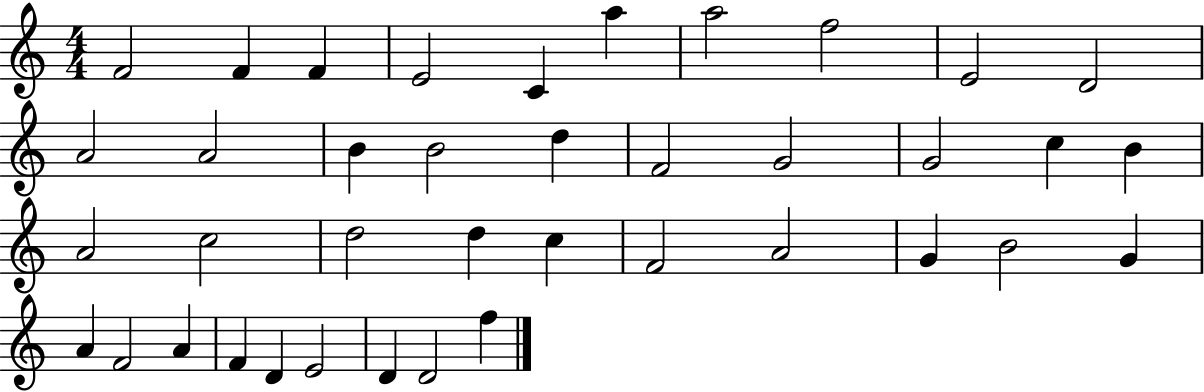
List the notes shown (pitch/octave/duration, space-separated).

F4/h F4/q F4/q E4/h C4/q A5/q A5/h F5/h E4/h D4/h A4/h A4/h B4/q B4/h D5/q F4/h G4/h G4/h C5/q B4/q A4/h C5/h D5/h D5/q C5/q F4/h A4/h G4/q B4/h G4/q A4/q F4/h A4/q F4/q D4/q E4/h D4/q D4/h F5/q